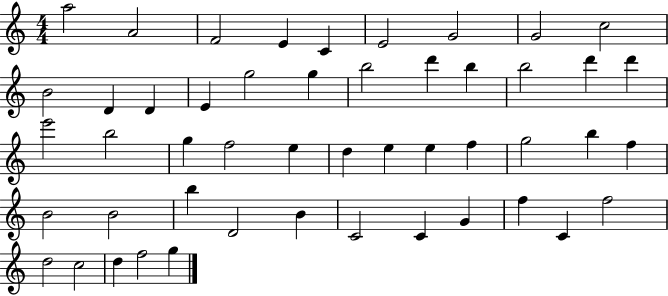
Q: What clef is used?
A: treble